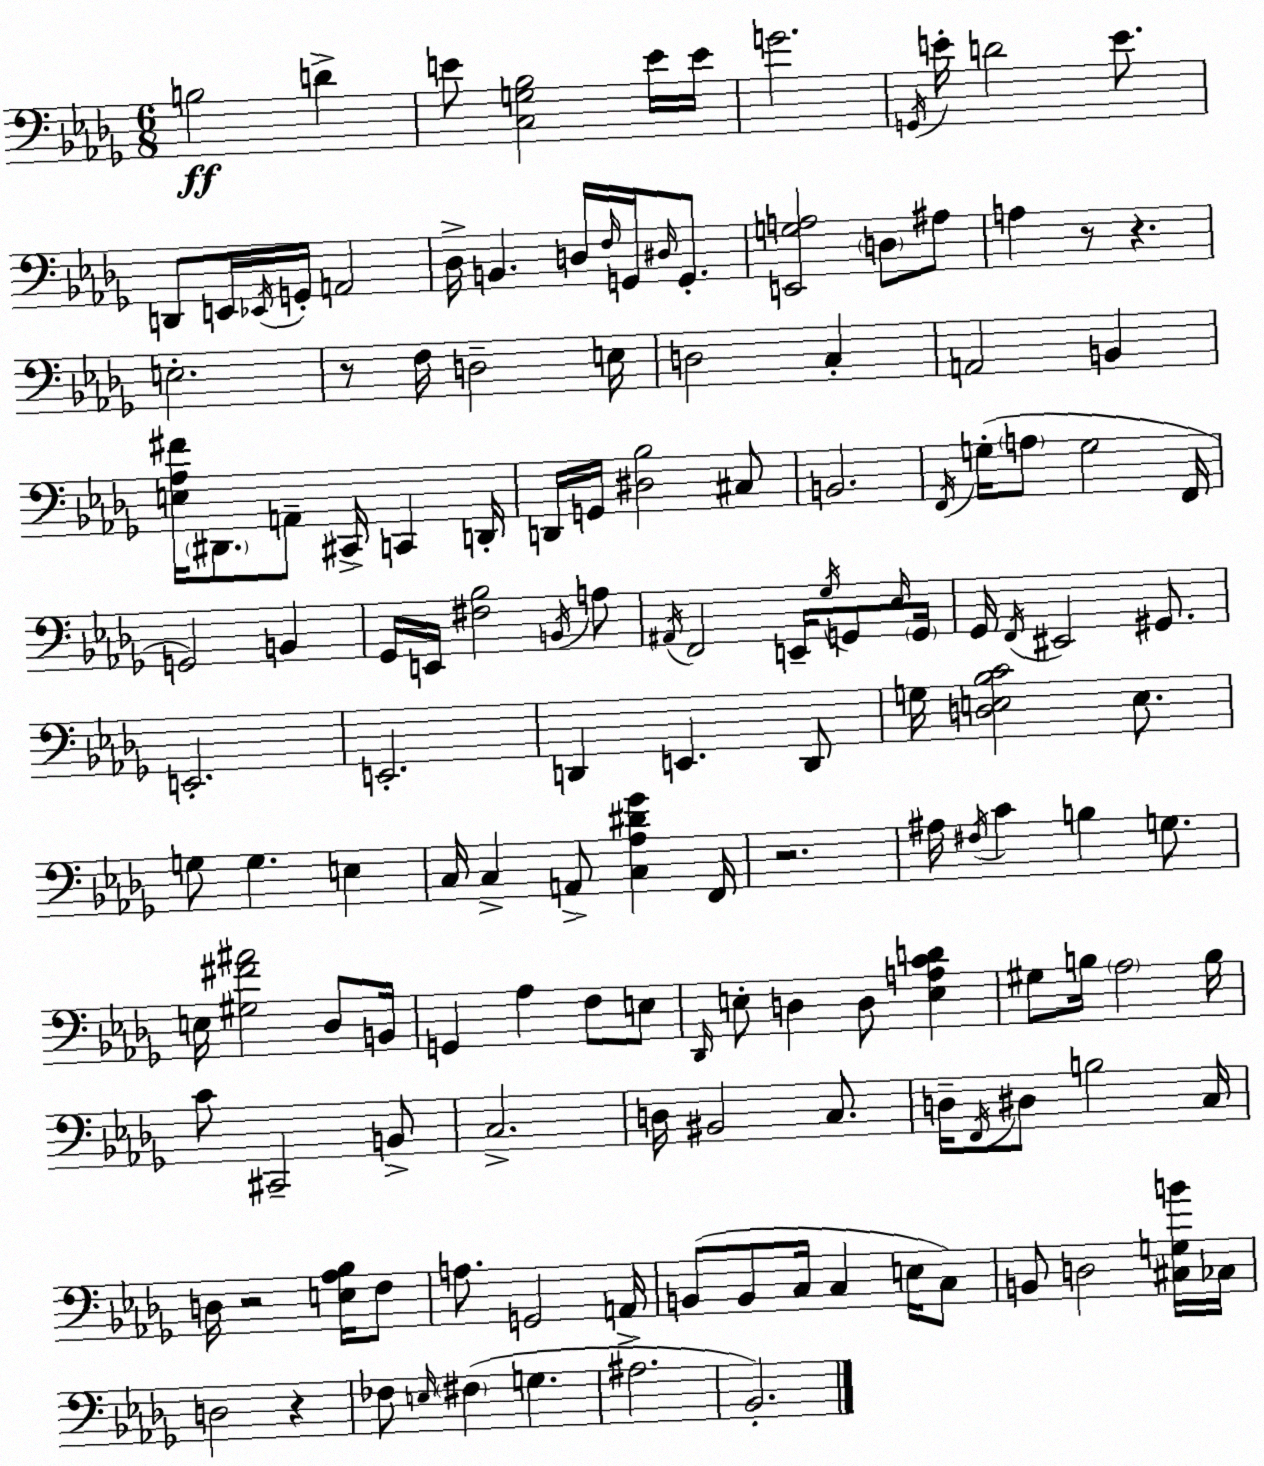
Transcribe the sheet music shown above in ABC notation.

X:1
T:
M:6/8
L:1/8
K:Bbm clef=bass
!ff!=B,4 !accent!=D2 | =E [C,=G,B,]4 =E/2 =E/2 | =G6 | {/=G,,/2} .=E/2 =D4 =E3/2 |
=D,, =E,,/2 {/_E,,/2} .=G,,/2 =A,,4 | !accent!D,/2 =B,,3 =D,/2 {F,/2} =G,,/2 {^D,/2} .=G,,3/2 | [=E,,=G,=A,]4 =D, ^A, | =A,2 z z3 |
.=E,6 | z F,/2 !tenuto!=D,4 =E,/2 | =D,4 .C,2 | =A,,4 =B,,2 |
[=E,A,^F]/2 ^D,,3/2 !tenuto!=A,, !accent!^C,,/2 =C,,2 .=D,,/2 | =D,,/2 =G,,/2 [^D,B,]4 ^C, | =B,,6 | {/F,,/2} (.=G,/2 =A, =G,4 F,,/2 |
=G,,4) =B,,2 | G,,/2 =E,,/2 [^F,B,]4 {/=B,,/2} =A, | {/^A,,/2} F,,4 !tenuto!=E,,/2 {/G,/2} =G,, {_E,/2} =G,,/2 | G,,/2 {/F,,/2} ^E,,4 ^G,,3/2 |
.=E,,6 | .=E,,6 | =D,,2 =E,,3 =D,, | =G,/2 [=D,=E,B,C]4 =E,3/2 |
=G, =G,3 =E,2 | C,/2 !accent!C,2 !accent!=A,, [C,_A,^DG]2 F,,/2 | z6 | ^A,/2 {/^F,/2} C2 =B,2 =G,3/2 |
=E,/2 [^G,^F^A]4 D, =B,,/2 | =G,,2 A,2 F, =E, | {D,,/2} .=E, =D,2 =D, [=E,=A,C=D]2 | ^G, =B,/2 A,4 =B,/2 |
C !tenuto!^C,,4 !accent!=B,, | !accent!C,6 | =D,/2 ^B,,4 C,3/2 | !tenuto!=D,/2 {/F,,/2} ^D, =B,4 C,/2 |
=D,/2 z4 [=E,A,B,]/2 F, | =A,3/2 =G,,4 !accent!=A,,/2 | (=B,, =B,, C,/2 C,2 =E,/2 C,) | =B,, =D,4 [^C,=G,=B]/2 _C,/2 |
=D,4 z2 | _F, {=E,/2} (^F,2 =G,3 | ^A,6 | .B,,6) |]